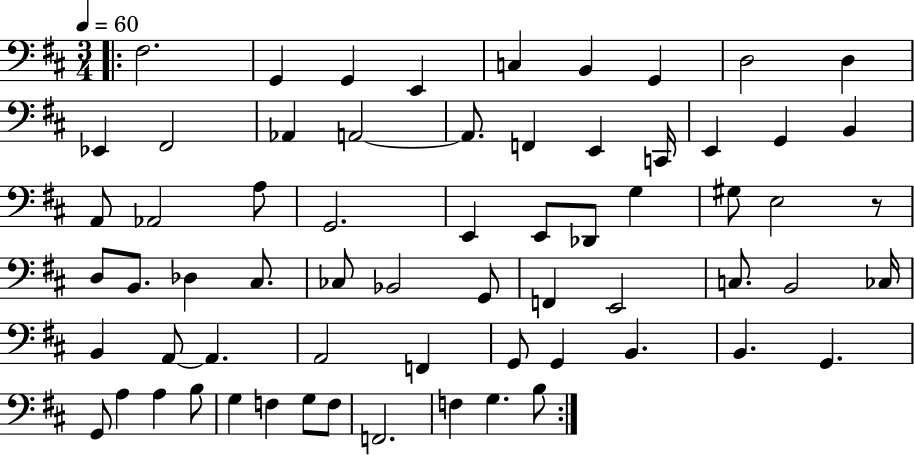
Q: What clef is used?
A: bass